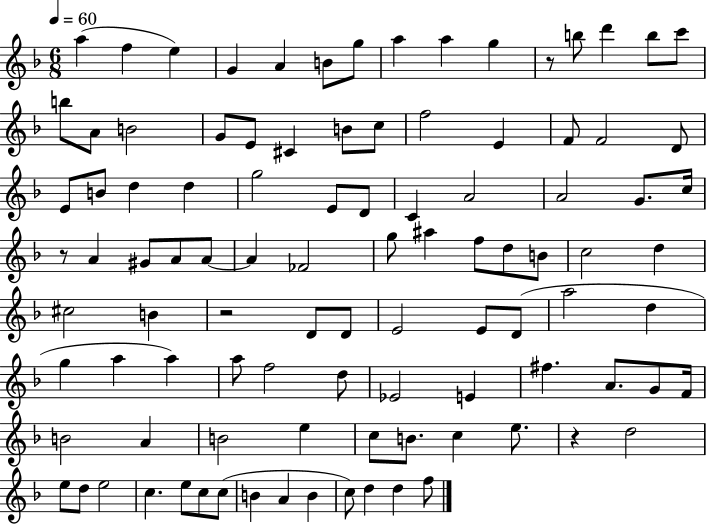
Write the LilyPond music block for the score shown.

{
  \clef treble
  \numericTimeSignature
  \time 6/8
  \key f \major
  \tempo 4 = 60
  a''4( f''4 e''4) | g'4 a'4 b'8 g''8 | a''4 a''4 g''4 | r8 b''8 d'''4 b''8 c'''8 | \break b''8 a'8 b'2 | g'8 e'8 cis'4 b'8 c''8 | f''2 e'4 | f'8 f'2 d'8 | \break e'8 b'8 d''4 d''4 | g''2 e'8 d'8 | c'4 a'2 | a'2 g'8. c''16 | \break r8 a'4 gis'8 a'8 a'8~ | a'4 fes'2 | g''8 ais''4 f''8 d''8 b'8 | c''2 d''4 | \break cis''2 b'4 | r2 d'8 d'8 | e'2 e'8 d'8( | a''2 d''4 | \break g''4 a''4 a''4) | a''8 f''2 d''8 | ees'2 e'4 | fis''4. a'8. g'8 f'16 | \break b'2 a'4 | b'2 e''4 | c''8 b'8. c''4 e''8. | r4 d''2 | \break e''8 d''8 e''2 | c''4. e''8 c''8 c''8( | b'4 a'4 b'4 | c''8) d''4 d''4 f''8 | \break \bar "|."
}